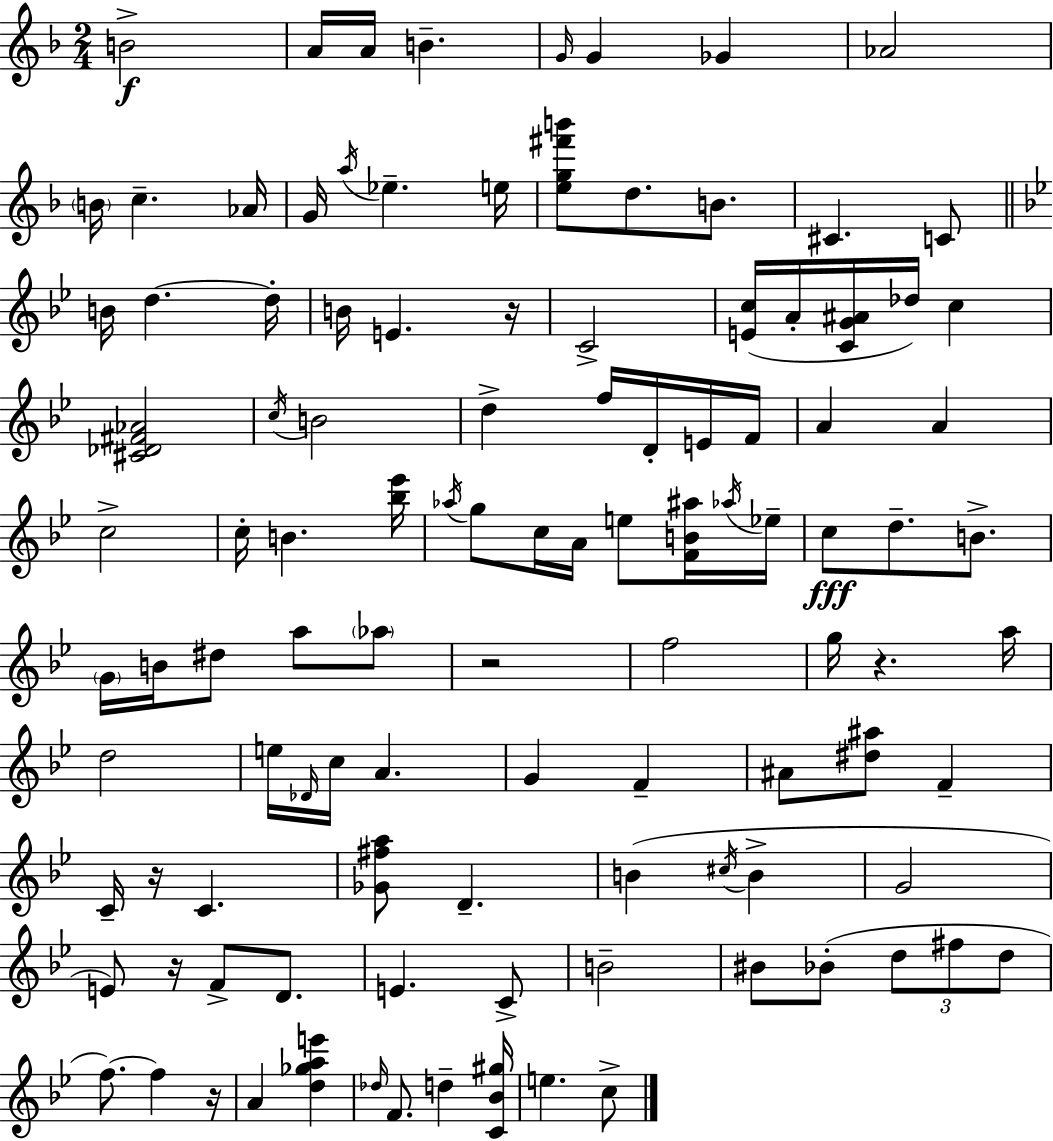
B4/h A4/s A4/s B4/q. {G4/s} G4/q Gb4/q Ab4/h B4/s C5/q. Ab4/s G4/s {A5/s} Eb5/q. E5/s [E5,G5,F#6,B6]/e D5/e. B4/e. C#4/q. C4/e B4/s D5/q. D5/s B4/s E4/q. R/s C4/h [E4,C5]/s A4/s [C4,G4,A#4]/s Db5/s C5/q [C#4,Db4,F#4,Ab4]/h {C5/s} B4/h D5/q F5/s D4/s E4/s F4/s A4/q A4/q C5/h C5/s B4/q. [Bb5,Eb6]/s {Ab5/s} G5/e C5/s A4/s E5/e [F4,B4,A#5]/s {Ab5/s} Eb5/s C5/e D5/e. B4/e. G4/s B4/s D#5/e A5/e Ab5/e R/h F5/h G5/s R/q. A5/s D5/h E5/s {Db4/s} C5/s A4/q. G4/q F4/q A#4/e [D#5,A#5]/e F4/q C4/s R/s C4/q. [Gb4,F#5,A5]/e D4/q. B4/q {C#5/s} B4/q G4/h E4/e R/s F4/e D4/e. E4/q. C4/e B4/h B#4/e Bb4/e 3(D5/e F#5/e D5/e) F5/e. F5/q R/s A4/q [D5,Gb5,A5,E6]/q {Db5/s} F4/e. D5/q [C4,Bb4,G#5]/s E5/q. C5/e